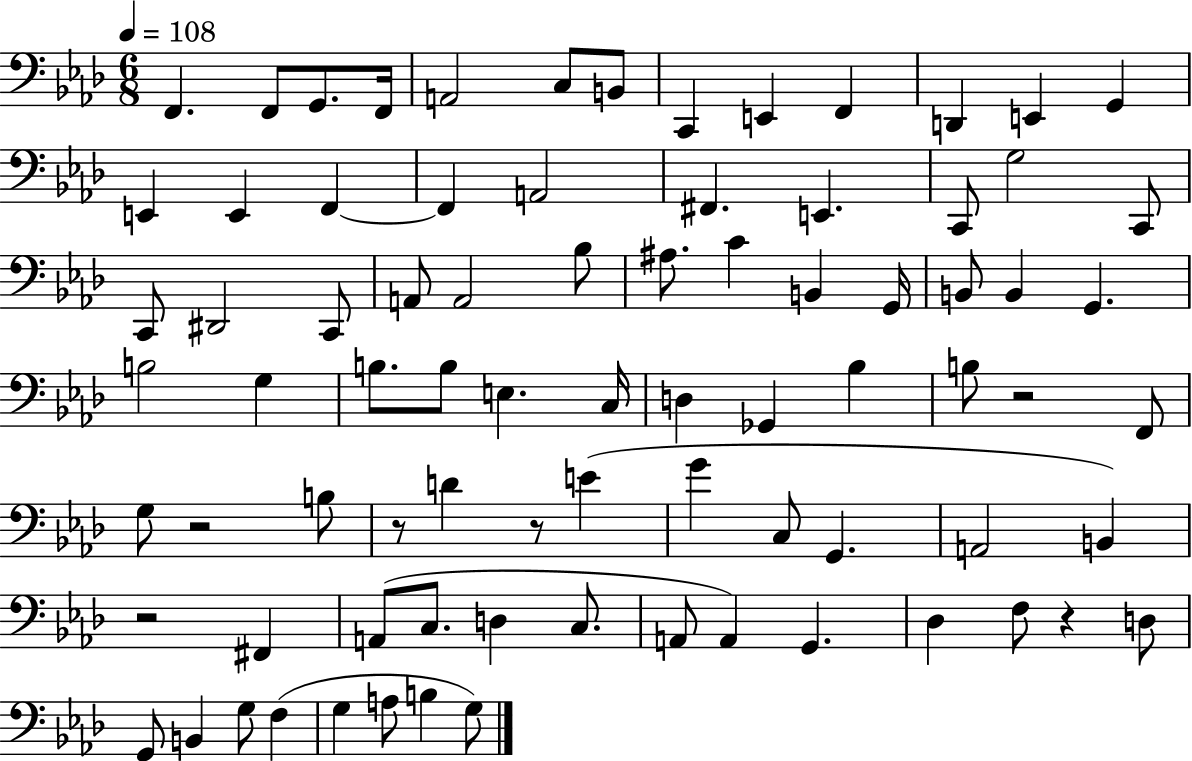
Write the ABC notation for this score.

X:1
T:
M:6/8
L:1/8
Q:1/4=108
K:Ab clef=bass
F,,3 F,, G,,3/2 F,,/2 | =A,,4 C, =B,, | C,,2 =E,,2 F,,2 | =D,,2 =E,,2 G,,2 |
=E,,2 =E,,2 F,,2- | F,,2 =A,,4 | ^F,,3 =E,,3 | C,, G,4 C,, |
C,, ^D,,4 C,, | =A,, =A,,4 B, | ^A,3/2 C2 =B,,2 G,,/2 | =B,, =B,,2 G,,3 |
=B,4 G,2 | =B,3/2 =B, =E,3 C,/2 | =D,2 _G,,2 B,2 | =B, z4 F,, |
G, z4 =B, | z =D2 z (=E2 | G2 C, G,,3 | =A,,4 =B,,2) |
z4 ^F,,2 | (=A,, C,3/2 =D,2 C,3/2 | =A,, =A,,2) G,,3 | D,2 F, z2 =D, |
G,, =B,,2 G, (F,2 | G,2 =A, =B,2 G,) |]